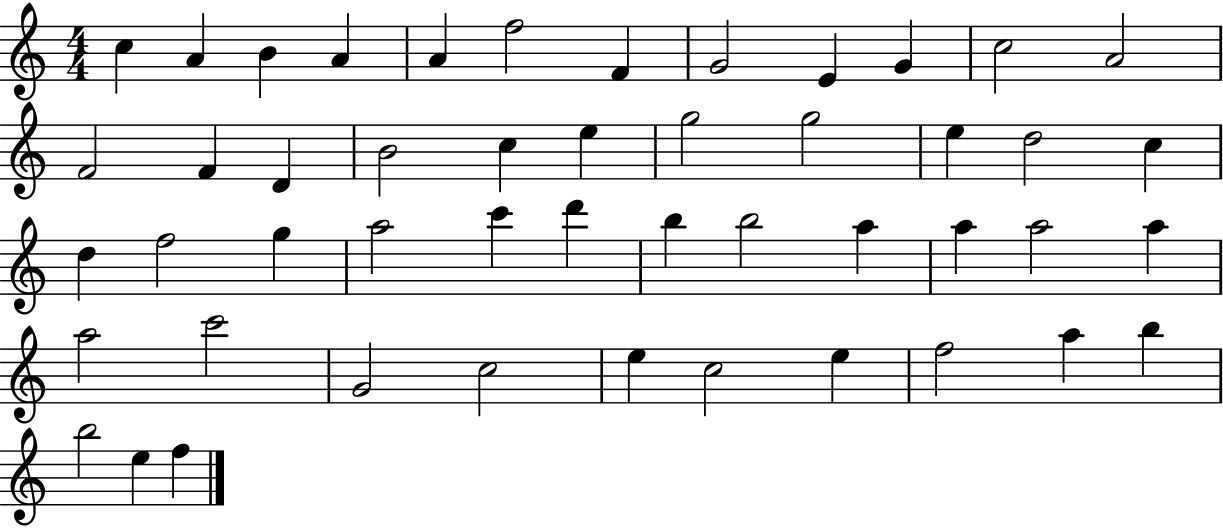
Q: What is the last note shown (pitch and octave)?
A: F5